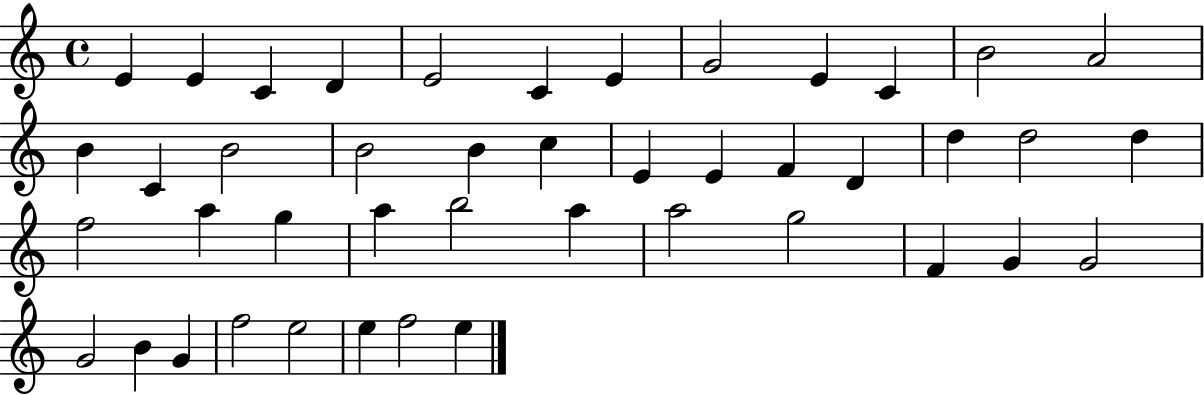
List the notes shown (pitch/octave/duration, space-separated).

E4/q E4/q C4/q D4/q E4/h C4/q E4/q G4/h E4/q C4/q B4/h A4/h B4/q C4/q B4/h B4/h B4/q C5/q E4/q E4/q F4/q D4/q D5/q D5/h D5/q F5/h A5/q G5/q A5/q B5/h A5/q A5/h G5/h F4/q G4/q G4/h G4/h B4/q G4/q F5/h E5/h E5/q F5/h E5/q